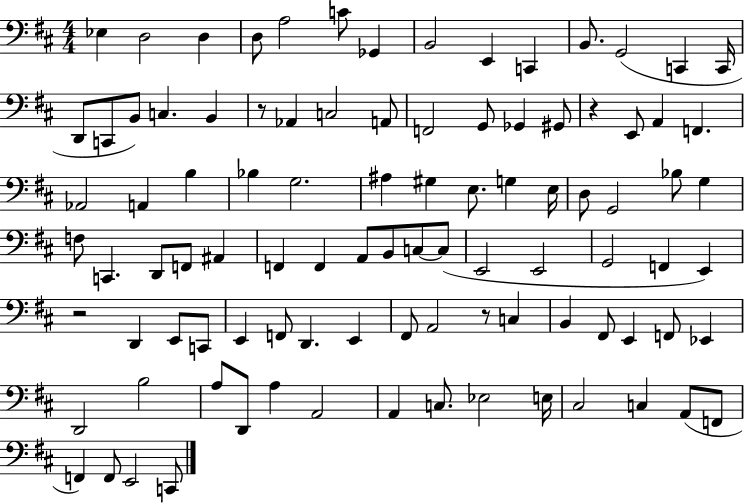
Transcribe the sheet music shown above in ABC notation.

X:1
T:
M:4/4
L:1/8
K:D clef=bass
_E,2 D,4 D,2 | D, A,4 =C _G,,2 | B,,4 E,,2 =C,,2 | B,,3/2 (G,,4 =C,,2 =C,,/2 |
D,, =C,, B,,) =C,3 B,,2 | z _A,,2 =C,4 =A,, | =F,,4 G,, _G,,2 ^G,, | z2 E,, A,,2 =F,,3 |
_A,,4 =A,,2 B,2 | _B,2 G,6 | ^A,2 ^G,2 E,3/2 =G,2 E,/2 | D, G,,4 _B, G,2 |
=F, =C,,3 D,, =F,, ^A,,2 | =F,,2 =F,,2 A,, B,, =C,- (=C, | E,,4 E,,4 | G,,4 =F,,2 E,,2) |
z4 D,,2 E,, =C,, | E,,2 =F,, D,,3 E,,2 | F,, A,,4 z =C,2 | B,,2 F,, E,,2 =F,, _E,,2 |
D,,4 B,4 | A, D,, A,2 A,,4 | A,,2 =C,3/2 _E,4 =E,/2 | C,4 =C,2 (A,, =F,, |
=F,,2) =F,, E,,4 =C,, |]